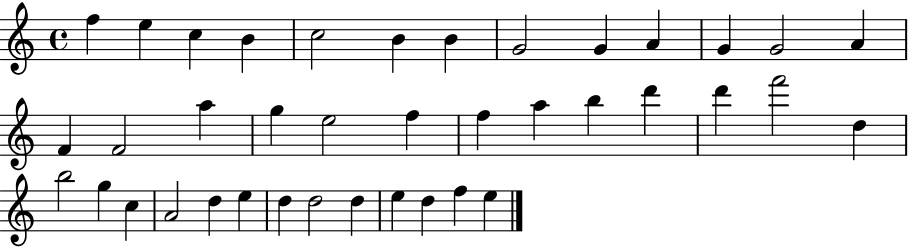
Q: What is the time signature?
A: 4/4